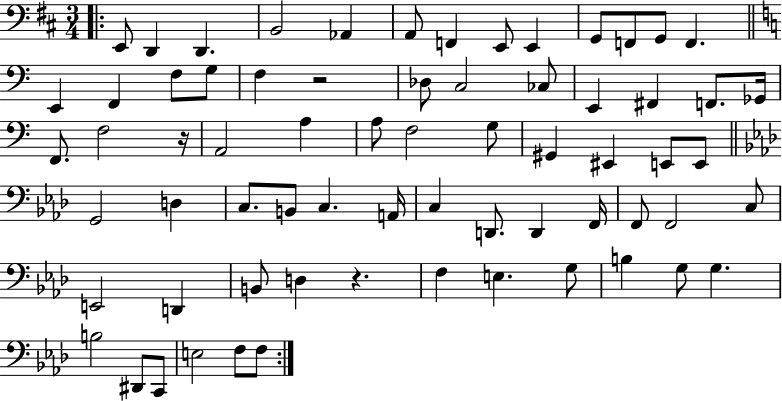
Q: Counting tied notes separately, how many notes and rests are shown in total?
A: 68